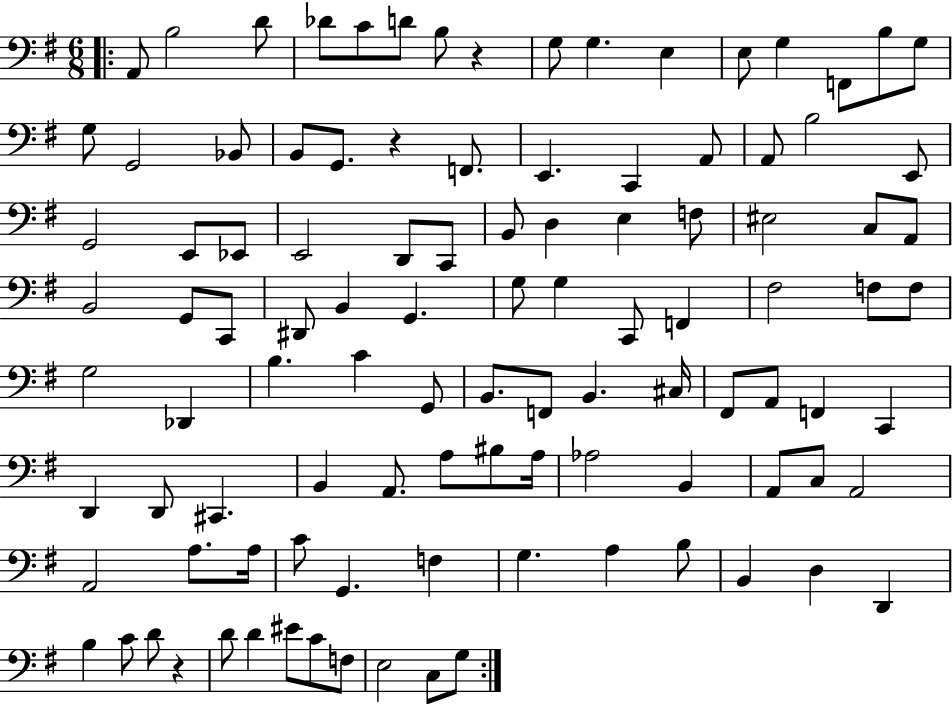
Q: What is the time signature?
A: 6/8